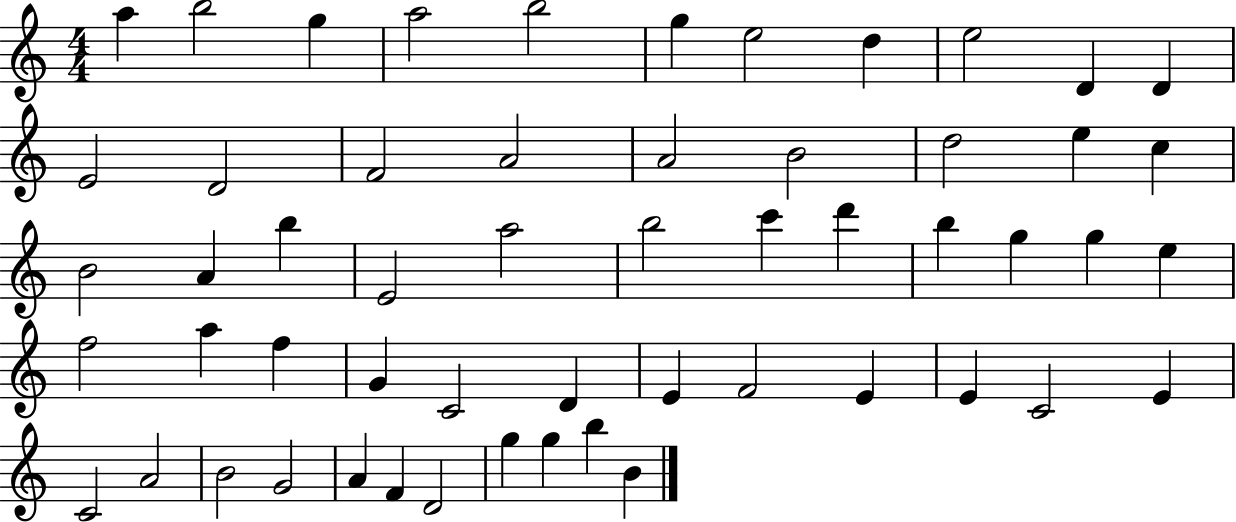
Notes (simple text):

A5/q B5/h G5/q A5/h B5/h G5/q E5/h D5/q E5/h D4/q D4/q E4/h D4/h F4/h A4/h A4/h B4/h D5/h E5/q C5/q B4/h A4/q B5/q E4/h A5/h B5/h C6/q D6/q B5/q G5/q G5/q E5/q F5/h A5/q F5/q G4/q C4/h D4/q E4/q F4/h E4/q E4/q C4/h E4/q C4/h A4/h B4/h G4/h A4/q F4/q D4/h G5/q G5/q B5/q B4/q